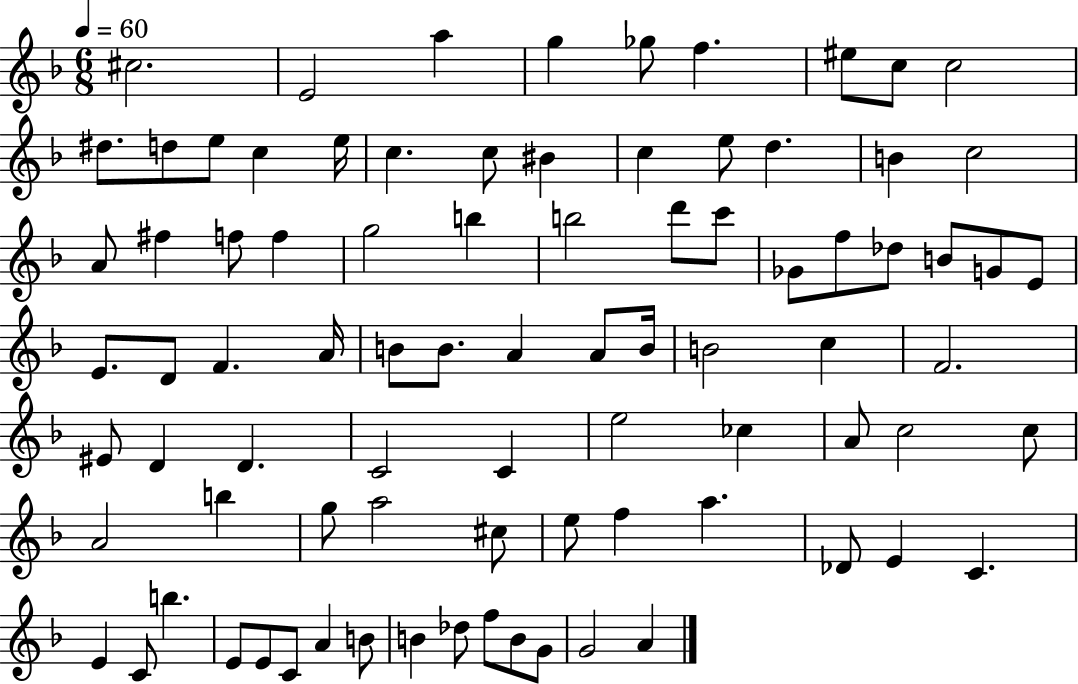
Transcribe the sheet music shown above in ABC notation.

X:1
T:
M:6/8
L:1/8
Q:1/4=60
K:F
^c6 | E4 a2 | g2 _g f3 | ^e c c4 |
^d3/2 =d e c2 e/2 | c3 c ^B2 | c2 e d3 | =B2 c4 |
A ^f2 =f =f2 | g4 =b2 | =b4 d' c' | _G f _d =B =G E |
E3/2 D F3 A/2 | =B =B3/2 A2 A =B/2 | =B4 c2 | F6 |
^E D2 D3 | C4 C2 | e4 _c2 | A c4 c |
A4 =b2 | g a4 ^c | e f2 a3 | _D E2 C3 |
E2 C =b3 | E E C A2 =B | =B2 _d f =B G | G4 A2 |]